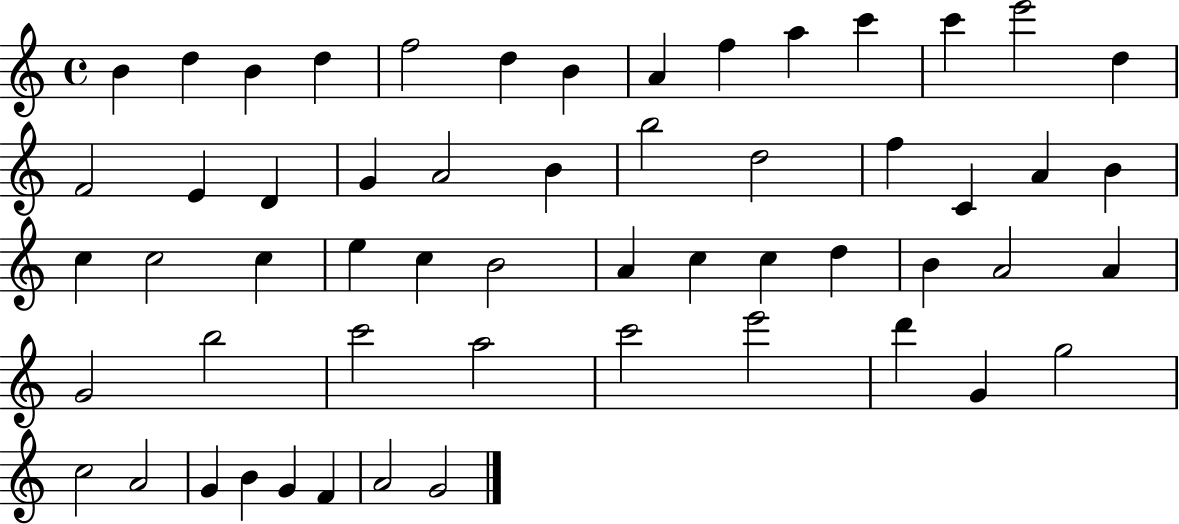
X:1
T:
M:C
L:1/8
K:C
B2 d2 B2 d2 | f4 d2 B2 | A2 f2 a2 c'2 | c'2 e'4 d2 |
F4 E2 D2 | G2 A4 B2 | b4 d4 | f2 C2 A2 B2 |
c2 c4 c2 | e2 c2 B4 | A2 c2 c2 d2 | B2 A4 A2 |
G4 b4 | c'4 a4 | c'4 e'4 | d'2 G2 g4 |
c4 A4 | G2 B2 G2 F2 | A4 G4 |]